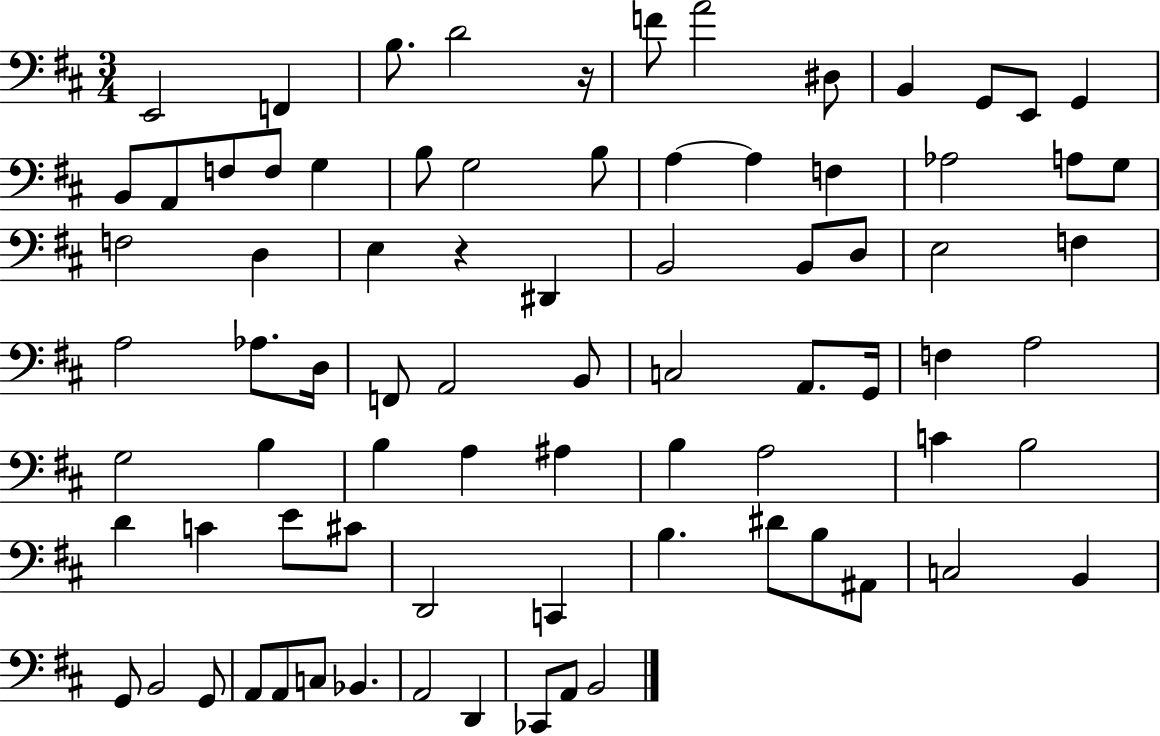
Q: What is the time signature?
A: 3/4